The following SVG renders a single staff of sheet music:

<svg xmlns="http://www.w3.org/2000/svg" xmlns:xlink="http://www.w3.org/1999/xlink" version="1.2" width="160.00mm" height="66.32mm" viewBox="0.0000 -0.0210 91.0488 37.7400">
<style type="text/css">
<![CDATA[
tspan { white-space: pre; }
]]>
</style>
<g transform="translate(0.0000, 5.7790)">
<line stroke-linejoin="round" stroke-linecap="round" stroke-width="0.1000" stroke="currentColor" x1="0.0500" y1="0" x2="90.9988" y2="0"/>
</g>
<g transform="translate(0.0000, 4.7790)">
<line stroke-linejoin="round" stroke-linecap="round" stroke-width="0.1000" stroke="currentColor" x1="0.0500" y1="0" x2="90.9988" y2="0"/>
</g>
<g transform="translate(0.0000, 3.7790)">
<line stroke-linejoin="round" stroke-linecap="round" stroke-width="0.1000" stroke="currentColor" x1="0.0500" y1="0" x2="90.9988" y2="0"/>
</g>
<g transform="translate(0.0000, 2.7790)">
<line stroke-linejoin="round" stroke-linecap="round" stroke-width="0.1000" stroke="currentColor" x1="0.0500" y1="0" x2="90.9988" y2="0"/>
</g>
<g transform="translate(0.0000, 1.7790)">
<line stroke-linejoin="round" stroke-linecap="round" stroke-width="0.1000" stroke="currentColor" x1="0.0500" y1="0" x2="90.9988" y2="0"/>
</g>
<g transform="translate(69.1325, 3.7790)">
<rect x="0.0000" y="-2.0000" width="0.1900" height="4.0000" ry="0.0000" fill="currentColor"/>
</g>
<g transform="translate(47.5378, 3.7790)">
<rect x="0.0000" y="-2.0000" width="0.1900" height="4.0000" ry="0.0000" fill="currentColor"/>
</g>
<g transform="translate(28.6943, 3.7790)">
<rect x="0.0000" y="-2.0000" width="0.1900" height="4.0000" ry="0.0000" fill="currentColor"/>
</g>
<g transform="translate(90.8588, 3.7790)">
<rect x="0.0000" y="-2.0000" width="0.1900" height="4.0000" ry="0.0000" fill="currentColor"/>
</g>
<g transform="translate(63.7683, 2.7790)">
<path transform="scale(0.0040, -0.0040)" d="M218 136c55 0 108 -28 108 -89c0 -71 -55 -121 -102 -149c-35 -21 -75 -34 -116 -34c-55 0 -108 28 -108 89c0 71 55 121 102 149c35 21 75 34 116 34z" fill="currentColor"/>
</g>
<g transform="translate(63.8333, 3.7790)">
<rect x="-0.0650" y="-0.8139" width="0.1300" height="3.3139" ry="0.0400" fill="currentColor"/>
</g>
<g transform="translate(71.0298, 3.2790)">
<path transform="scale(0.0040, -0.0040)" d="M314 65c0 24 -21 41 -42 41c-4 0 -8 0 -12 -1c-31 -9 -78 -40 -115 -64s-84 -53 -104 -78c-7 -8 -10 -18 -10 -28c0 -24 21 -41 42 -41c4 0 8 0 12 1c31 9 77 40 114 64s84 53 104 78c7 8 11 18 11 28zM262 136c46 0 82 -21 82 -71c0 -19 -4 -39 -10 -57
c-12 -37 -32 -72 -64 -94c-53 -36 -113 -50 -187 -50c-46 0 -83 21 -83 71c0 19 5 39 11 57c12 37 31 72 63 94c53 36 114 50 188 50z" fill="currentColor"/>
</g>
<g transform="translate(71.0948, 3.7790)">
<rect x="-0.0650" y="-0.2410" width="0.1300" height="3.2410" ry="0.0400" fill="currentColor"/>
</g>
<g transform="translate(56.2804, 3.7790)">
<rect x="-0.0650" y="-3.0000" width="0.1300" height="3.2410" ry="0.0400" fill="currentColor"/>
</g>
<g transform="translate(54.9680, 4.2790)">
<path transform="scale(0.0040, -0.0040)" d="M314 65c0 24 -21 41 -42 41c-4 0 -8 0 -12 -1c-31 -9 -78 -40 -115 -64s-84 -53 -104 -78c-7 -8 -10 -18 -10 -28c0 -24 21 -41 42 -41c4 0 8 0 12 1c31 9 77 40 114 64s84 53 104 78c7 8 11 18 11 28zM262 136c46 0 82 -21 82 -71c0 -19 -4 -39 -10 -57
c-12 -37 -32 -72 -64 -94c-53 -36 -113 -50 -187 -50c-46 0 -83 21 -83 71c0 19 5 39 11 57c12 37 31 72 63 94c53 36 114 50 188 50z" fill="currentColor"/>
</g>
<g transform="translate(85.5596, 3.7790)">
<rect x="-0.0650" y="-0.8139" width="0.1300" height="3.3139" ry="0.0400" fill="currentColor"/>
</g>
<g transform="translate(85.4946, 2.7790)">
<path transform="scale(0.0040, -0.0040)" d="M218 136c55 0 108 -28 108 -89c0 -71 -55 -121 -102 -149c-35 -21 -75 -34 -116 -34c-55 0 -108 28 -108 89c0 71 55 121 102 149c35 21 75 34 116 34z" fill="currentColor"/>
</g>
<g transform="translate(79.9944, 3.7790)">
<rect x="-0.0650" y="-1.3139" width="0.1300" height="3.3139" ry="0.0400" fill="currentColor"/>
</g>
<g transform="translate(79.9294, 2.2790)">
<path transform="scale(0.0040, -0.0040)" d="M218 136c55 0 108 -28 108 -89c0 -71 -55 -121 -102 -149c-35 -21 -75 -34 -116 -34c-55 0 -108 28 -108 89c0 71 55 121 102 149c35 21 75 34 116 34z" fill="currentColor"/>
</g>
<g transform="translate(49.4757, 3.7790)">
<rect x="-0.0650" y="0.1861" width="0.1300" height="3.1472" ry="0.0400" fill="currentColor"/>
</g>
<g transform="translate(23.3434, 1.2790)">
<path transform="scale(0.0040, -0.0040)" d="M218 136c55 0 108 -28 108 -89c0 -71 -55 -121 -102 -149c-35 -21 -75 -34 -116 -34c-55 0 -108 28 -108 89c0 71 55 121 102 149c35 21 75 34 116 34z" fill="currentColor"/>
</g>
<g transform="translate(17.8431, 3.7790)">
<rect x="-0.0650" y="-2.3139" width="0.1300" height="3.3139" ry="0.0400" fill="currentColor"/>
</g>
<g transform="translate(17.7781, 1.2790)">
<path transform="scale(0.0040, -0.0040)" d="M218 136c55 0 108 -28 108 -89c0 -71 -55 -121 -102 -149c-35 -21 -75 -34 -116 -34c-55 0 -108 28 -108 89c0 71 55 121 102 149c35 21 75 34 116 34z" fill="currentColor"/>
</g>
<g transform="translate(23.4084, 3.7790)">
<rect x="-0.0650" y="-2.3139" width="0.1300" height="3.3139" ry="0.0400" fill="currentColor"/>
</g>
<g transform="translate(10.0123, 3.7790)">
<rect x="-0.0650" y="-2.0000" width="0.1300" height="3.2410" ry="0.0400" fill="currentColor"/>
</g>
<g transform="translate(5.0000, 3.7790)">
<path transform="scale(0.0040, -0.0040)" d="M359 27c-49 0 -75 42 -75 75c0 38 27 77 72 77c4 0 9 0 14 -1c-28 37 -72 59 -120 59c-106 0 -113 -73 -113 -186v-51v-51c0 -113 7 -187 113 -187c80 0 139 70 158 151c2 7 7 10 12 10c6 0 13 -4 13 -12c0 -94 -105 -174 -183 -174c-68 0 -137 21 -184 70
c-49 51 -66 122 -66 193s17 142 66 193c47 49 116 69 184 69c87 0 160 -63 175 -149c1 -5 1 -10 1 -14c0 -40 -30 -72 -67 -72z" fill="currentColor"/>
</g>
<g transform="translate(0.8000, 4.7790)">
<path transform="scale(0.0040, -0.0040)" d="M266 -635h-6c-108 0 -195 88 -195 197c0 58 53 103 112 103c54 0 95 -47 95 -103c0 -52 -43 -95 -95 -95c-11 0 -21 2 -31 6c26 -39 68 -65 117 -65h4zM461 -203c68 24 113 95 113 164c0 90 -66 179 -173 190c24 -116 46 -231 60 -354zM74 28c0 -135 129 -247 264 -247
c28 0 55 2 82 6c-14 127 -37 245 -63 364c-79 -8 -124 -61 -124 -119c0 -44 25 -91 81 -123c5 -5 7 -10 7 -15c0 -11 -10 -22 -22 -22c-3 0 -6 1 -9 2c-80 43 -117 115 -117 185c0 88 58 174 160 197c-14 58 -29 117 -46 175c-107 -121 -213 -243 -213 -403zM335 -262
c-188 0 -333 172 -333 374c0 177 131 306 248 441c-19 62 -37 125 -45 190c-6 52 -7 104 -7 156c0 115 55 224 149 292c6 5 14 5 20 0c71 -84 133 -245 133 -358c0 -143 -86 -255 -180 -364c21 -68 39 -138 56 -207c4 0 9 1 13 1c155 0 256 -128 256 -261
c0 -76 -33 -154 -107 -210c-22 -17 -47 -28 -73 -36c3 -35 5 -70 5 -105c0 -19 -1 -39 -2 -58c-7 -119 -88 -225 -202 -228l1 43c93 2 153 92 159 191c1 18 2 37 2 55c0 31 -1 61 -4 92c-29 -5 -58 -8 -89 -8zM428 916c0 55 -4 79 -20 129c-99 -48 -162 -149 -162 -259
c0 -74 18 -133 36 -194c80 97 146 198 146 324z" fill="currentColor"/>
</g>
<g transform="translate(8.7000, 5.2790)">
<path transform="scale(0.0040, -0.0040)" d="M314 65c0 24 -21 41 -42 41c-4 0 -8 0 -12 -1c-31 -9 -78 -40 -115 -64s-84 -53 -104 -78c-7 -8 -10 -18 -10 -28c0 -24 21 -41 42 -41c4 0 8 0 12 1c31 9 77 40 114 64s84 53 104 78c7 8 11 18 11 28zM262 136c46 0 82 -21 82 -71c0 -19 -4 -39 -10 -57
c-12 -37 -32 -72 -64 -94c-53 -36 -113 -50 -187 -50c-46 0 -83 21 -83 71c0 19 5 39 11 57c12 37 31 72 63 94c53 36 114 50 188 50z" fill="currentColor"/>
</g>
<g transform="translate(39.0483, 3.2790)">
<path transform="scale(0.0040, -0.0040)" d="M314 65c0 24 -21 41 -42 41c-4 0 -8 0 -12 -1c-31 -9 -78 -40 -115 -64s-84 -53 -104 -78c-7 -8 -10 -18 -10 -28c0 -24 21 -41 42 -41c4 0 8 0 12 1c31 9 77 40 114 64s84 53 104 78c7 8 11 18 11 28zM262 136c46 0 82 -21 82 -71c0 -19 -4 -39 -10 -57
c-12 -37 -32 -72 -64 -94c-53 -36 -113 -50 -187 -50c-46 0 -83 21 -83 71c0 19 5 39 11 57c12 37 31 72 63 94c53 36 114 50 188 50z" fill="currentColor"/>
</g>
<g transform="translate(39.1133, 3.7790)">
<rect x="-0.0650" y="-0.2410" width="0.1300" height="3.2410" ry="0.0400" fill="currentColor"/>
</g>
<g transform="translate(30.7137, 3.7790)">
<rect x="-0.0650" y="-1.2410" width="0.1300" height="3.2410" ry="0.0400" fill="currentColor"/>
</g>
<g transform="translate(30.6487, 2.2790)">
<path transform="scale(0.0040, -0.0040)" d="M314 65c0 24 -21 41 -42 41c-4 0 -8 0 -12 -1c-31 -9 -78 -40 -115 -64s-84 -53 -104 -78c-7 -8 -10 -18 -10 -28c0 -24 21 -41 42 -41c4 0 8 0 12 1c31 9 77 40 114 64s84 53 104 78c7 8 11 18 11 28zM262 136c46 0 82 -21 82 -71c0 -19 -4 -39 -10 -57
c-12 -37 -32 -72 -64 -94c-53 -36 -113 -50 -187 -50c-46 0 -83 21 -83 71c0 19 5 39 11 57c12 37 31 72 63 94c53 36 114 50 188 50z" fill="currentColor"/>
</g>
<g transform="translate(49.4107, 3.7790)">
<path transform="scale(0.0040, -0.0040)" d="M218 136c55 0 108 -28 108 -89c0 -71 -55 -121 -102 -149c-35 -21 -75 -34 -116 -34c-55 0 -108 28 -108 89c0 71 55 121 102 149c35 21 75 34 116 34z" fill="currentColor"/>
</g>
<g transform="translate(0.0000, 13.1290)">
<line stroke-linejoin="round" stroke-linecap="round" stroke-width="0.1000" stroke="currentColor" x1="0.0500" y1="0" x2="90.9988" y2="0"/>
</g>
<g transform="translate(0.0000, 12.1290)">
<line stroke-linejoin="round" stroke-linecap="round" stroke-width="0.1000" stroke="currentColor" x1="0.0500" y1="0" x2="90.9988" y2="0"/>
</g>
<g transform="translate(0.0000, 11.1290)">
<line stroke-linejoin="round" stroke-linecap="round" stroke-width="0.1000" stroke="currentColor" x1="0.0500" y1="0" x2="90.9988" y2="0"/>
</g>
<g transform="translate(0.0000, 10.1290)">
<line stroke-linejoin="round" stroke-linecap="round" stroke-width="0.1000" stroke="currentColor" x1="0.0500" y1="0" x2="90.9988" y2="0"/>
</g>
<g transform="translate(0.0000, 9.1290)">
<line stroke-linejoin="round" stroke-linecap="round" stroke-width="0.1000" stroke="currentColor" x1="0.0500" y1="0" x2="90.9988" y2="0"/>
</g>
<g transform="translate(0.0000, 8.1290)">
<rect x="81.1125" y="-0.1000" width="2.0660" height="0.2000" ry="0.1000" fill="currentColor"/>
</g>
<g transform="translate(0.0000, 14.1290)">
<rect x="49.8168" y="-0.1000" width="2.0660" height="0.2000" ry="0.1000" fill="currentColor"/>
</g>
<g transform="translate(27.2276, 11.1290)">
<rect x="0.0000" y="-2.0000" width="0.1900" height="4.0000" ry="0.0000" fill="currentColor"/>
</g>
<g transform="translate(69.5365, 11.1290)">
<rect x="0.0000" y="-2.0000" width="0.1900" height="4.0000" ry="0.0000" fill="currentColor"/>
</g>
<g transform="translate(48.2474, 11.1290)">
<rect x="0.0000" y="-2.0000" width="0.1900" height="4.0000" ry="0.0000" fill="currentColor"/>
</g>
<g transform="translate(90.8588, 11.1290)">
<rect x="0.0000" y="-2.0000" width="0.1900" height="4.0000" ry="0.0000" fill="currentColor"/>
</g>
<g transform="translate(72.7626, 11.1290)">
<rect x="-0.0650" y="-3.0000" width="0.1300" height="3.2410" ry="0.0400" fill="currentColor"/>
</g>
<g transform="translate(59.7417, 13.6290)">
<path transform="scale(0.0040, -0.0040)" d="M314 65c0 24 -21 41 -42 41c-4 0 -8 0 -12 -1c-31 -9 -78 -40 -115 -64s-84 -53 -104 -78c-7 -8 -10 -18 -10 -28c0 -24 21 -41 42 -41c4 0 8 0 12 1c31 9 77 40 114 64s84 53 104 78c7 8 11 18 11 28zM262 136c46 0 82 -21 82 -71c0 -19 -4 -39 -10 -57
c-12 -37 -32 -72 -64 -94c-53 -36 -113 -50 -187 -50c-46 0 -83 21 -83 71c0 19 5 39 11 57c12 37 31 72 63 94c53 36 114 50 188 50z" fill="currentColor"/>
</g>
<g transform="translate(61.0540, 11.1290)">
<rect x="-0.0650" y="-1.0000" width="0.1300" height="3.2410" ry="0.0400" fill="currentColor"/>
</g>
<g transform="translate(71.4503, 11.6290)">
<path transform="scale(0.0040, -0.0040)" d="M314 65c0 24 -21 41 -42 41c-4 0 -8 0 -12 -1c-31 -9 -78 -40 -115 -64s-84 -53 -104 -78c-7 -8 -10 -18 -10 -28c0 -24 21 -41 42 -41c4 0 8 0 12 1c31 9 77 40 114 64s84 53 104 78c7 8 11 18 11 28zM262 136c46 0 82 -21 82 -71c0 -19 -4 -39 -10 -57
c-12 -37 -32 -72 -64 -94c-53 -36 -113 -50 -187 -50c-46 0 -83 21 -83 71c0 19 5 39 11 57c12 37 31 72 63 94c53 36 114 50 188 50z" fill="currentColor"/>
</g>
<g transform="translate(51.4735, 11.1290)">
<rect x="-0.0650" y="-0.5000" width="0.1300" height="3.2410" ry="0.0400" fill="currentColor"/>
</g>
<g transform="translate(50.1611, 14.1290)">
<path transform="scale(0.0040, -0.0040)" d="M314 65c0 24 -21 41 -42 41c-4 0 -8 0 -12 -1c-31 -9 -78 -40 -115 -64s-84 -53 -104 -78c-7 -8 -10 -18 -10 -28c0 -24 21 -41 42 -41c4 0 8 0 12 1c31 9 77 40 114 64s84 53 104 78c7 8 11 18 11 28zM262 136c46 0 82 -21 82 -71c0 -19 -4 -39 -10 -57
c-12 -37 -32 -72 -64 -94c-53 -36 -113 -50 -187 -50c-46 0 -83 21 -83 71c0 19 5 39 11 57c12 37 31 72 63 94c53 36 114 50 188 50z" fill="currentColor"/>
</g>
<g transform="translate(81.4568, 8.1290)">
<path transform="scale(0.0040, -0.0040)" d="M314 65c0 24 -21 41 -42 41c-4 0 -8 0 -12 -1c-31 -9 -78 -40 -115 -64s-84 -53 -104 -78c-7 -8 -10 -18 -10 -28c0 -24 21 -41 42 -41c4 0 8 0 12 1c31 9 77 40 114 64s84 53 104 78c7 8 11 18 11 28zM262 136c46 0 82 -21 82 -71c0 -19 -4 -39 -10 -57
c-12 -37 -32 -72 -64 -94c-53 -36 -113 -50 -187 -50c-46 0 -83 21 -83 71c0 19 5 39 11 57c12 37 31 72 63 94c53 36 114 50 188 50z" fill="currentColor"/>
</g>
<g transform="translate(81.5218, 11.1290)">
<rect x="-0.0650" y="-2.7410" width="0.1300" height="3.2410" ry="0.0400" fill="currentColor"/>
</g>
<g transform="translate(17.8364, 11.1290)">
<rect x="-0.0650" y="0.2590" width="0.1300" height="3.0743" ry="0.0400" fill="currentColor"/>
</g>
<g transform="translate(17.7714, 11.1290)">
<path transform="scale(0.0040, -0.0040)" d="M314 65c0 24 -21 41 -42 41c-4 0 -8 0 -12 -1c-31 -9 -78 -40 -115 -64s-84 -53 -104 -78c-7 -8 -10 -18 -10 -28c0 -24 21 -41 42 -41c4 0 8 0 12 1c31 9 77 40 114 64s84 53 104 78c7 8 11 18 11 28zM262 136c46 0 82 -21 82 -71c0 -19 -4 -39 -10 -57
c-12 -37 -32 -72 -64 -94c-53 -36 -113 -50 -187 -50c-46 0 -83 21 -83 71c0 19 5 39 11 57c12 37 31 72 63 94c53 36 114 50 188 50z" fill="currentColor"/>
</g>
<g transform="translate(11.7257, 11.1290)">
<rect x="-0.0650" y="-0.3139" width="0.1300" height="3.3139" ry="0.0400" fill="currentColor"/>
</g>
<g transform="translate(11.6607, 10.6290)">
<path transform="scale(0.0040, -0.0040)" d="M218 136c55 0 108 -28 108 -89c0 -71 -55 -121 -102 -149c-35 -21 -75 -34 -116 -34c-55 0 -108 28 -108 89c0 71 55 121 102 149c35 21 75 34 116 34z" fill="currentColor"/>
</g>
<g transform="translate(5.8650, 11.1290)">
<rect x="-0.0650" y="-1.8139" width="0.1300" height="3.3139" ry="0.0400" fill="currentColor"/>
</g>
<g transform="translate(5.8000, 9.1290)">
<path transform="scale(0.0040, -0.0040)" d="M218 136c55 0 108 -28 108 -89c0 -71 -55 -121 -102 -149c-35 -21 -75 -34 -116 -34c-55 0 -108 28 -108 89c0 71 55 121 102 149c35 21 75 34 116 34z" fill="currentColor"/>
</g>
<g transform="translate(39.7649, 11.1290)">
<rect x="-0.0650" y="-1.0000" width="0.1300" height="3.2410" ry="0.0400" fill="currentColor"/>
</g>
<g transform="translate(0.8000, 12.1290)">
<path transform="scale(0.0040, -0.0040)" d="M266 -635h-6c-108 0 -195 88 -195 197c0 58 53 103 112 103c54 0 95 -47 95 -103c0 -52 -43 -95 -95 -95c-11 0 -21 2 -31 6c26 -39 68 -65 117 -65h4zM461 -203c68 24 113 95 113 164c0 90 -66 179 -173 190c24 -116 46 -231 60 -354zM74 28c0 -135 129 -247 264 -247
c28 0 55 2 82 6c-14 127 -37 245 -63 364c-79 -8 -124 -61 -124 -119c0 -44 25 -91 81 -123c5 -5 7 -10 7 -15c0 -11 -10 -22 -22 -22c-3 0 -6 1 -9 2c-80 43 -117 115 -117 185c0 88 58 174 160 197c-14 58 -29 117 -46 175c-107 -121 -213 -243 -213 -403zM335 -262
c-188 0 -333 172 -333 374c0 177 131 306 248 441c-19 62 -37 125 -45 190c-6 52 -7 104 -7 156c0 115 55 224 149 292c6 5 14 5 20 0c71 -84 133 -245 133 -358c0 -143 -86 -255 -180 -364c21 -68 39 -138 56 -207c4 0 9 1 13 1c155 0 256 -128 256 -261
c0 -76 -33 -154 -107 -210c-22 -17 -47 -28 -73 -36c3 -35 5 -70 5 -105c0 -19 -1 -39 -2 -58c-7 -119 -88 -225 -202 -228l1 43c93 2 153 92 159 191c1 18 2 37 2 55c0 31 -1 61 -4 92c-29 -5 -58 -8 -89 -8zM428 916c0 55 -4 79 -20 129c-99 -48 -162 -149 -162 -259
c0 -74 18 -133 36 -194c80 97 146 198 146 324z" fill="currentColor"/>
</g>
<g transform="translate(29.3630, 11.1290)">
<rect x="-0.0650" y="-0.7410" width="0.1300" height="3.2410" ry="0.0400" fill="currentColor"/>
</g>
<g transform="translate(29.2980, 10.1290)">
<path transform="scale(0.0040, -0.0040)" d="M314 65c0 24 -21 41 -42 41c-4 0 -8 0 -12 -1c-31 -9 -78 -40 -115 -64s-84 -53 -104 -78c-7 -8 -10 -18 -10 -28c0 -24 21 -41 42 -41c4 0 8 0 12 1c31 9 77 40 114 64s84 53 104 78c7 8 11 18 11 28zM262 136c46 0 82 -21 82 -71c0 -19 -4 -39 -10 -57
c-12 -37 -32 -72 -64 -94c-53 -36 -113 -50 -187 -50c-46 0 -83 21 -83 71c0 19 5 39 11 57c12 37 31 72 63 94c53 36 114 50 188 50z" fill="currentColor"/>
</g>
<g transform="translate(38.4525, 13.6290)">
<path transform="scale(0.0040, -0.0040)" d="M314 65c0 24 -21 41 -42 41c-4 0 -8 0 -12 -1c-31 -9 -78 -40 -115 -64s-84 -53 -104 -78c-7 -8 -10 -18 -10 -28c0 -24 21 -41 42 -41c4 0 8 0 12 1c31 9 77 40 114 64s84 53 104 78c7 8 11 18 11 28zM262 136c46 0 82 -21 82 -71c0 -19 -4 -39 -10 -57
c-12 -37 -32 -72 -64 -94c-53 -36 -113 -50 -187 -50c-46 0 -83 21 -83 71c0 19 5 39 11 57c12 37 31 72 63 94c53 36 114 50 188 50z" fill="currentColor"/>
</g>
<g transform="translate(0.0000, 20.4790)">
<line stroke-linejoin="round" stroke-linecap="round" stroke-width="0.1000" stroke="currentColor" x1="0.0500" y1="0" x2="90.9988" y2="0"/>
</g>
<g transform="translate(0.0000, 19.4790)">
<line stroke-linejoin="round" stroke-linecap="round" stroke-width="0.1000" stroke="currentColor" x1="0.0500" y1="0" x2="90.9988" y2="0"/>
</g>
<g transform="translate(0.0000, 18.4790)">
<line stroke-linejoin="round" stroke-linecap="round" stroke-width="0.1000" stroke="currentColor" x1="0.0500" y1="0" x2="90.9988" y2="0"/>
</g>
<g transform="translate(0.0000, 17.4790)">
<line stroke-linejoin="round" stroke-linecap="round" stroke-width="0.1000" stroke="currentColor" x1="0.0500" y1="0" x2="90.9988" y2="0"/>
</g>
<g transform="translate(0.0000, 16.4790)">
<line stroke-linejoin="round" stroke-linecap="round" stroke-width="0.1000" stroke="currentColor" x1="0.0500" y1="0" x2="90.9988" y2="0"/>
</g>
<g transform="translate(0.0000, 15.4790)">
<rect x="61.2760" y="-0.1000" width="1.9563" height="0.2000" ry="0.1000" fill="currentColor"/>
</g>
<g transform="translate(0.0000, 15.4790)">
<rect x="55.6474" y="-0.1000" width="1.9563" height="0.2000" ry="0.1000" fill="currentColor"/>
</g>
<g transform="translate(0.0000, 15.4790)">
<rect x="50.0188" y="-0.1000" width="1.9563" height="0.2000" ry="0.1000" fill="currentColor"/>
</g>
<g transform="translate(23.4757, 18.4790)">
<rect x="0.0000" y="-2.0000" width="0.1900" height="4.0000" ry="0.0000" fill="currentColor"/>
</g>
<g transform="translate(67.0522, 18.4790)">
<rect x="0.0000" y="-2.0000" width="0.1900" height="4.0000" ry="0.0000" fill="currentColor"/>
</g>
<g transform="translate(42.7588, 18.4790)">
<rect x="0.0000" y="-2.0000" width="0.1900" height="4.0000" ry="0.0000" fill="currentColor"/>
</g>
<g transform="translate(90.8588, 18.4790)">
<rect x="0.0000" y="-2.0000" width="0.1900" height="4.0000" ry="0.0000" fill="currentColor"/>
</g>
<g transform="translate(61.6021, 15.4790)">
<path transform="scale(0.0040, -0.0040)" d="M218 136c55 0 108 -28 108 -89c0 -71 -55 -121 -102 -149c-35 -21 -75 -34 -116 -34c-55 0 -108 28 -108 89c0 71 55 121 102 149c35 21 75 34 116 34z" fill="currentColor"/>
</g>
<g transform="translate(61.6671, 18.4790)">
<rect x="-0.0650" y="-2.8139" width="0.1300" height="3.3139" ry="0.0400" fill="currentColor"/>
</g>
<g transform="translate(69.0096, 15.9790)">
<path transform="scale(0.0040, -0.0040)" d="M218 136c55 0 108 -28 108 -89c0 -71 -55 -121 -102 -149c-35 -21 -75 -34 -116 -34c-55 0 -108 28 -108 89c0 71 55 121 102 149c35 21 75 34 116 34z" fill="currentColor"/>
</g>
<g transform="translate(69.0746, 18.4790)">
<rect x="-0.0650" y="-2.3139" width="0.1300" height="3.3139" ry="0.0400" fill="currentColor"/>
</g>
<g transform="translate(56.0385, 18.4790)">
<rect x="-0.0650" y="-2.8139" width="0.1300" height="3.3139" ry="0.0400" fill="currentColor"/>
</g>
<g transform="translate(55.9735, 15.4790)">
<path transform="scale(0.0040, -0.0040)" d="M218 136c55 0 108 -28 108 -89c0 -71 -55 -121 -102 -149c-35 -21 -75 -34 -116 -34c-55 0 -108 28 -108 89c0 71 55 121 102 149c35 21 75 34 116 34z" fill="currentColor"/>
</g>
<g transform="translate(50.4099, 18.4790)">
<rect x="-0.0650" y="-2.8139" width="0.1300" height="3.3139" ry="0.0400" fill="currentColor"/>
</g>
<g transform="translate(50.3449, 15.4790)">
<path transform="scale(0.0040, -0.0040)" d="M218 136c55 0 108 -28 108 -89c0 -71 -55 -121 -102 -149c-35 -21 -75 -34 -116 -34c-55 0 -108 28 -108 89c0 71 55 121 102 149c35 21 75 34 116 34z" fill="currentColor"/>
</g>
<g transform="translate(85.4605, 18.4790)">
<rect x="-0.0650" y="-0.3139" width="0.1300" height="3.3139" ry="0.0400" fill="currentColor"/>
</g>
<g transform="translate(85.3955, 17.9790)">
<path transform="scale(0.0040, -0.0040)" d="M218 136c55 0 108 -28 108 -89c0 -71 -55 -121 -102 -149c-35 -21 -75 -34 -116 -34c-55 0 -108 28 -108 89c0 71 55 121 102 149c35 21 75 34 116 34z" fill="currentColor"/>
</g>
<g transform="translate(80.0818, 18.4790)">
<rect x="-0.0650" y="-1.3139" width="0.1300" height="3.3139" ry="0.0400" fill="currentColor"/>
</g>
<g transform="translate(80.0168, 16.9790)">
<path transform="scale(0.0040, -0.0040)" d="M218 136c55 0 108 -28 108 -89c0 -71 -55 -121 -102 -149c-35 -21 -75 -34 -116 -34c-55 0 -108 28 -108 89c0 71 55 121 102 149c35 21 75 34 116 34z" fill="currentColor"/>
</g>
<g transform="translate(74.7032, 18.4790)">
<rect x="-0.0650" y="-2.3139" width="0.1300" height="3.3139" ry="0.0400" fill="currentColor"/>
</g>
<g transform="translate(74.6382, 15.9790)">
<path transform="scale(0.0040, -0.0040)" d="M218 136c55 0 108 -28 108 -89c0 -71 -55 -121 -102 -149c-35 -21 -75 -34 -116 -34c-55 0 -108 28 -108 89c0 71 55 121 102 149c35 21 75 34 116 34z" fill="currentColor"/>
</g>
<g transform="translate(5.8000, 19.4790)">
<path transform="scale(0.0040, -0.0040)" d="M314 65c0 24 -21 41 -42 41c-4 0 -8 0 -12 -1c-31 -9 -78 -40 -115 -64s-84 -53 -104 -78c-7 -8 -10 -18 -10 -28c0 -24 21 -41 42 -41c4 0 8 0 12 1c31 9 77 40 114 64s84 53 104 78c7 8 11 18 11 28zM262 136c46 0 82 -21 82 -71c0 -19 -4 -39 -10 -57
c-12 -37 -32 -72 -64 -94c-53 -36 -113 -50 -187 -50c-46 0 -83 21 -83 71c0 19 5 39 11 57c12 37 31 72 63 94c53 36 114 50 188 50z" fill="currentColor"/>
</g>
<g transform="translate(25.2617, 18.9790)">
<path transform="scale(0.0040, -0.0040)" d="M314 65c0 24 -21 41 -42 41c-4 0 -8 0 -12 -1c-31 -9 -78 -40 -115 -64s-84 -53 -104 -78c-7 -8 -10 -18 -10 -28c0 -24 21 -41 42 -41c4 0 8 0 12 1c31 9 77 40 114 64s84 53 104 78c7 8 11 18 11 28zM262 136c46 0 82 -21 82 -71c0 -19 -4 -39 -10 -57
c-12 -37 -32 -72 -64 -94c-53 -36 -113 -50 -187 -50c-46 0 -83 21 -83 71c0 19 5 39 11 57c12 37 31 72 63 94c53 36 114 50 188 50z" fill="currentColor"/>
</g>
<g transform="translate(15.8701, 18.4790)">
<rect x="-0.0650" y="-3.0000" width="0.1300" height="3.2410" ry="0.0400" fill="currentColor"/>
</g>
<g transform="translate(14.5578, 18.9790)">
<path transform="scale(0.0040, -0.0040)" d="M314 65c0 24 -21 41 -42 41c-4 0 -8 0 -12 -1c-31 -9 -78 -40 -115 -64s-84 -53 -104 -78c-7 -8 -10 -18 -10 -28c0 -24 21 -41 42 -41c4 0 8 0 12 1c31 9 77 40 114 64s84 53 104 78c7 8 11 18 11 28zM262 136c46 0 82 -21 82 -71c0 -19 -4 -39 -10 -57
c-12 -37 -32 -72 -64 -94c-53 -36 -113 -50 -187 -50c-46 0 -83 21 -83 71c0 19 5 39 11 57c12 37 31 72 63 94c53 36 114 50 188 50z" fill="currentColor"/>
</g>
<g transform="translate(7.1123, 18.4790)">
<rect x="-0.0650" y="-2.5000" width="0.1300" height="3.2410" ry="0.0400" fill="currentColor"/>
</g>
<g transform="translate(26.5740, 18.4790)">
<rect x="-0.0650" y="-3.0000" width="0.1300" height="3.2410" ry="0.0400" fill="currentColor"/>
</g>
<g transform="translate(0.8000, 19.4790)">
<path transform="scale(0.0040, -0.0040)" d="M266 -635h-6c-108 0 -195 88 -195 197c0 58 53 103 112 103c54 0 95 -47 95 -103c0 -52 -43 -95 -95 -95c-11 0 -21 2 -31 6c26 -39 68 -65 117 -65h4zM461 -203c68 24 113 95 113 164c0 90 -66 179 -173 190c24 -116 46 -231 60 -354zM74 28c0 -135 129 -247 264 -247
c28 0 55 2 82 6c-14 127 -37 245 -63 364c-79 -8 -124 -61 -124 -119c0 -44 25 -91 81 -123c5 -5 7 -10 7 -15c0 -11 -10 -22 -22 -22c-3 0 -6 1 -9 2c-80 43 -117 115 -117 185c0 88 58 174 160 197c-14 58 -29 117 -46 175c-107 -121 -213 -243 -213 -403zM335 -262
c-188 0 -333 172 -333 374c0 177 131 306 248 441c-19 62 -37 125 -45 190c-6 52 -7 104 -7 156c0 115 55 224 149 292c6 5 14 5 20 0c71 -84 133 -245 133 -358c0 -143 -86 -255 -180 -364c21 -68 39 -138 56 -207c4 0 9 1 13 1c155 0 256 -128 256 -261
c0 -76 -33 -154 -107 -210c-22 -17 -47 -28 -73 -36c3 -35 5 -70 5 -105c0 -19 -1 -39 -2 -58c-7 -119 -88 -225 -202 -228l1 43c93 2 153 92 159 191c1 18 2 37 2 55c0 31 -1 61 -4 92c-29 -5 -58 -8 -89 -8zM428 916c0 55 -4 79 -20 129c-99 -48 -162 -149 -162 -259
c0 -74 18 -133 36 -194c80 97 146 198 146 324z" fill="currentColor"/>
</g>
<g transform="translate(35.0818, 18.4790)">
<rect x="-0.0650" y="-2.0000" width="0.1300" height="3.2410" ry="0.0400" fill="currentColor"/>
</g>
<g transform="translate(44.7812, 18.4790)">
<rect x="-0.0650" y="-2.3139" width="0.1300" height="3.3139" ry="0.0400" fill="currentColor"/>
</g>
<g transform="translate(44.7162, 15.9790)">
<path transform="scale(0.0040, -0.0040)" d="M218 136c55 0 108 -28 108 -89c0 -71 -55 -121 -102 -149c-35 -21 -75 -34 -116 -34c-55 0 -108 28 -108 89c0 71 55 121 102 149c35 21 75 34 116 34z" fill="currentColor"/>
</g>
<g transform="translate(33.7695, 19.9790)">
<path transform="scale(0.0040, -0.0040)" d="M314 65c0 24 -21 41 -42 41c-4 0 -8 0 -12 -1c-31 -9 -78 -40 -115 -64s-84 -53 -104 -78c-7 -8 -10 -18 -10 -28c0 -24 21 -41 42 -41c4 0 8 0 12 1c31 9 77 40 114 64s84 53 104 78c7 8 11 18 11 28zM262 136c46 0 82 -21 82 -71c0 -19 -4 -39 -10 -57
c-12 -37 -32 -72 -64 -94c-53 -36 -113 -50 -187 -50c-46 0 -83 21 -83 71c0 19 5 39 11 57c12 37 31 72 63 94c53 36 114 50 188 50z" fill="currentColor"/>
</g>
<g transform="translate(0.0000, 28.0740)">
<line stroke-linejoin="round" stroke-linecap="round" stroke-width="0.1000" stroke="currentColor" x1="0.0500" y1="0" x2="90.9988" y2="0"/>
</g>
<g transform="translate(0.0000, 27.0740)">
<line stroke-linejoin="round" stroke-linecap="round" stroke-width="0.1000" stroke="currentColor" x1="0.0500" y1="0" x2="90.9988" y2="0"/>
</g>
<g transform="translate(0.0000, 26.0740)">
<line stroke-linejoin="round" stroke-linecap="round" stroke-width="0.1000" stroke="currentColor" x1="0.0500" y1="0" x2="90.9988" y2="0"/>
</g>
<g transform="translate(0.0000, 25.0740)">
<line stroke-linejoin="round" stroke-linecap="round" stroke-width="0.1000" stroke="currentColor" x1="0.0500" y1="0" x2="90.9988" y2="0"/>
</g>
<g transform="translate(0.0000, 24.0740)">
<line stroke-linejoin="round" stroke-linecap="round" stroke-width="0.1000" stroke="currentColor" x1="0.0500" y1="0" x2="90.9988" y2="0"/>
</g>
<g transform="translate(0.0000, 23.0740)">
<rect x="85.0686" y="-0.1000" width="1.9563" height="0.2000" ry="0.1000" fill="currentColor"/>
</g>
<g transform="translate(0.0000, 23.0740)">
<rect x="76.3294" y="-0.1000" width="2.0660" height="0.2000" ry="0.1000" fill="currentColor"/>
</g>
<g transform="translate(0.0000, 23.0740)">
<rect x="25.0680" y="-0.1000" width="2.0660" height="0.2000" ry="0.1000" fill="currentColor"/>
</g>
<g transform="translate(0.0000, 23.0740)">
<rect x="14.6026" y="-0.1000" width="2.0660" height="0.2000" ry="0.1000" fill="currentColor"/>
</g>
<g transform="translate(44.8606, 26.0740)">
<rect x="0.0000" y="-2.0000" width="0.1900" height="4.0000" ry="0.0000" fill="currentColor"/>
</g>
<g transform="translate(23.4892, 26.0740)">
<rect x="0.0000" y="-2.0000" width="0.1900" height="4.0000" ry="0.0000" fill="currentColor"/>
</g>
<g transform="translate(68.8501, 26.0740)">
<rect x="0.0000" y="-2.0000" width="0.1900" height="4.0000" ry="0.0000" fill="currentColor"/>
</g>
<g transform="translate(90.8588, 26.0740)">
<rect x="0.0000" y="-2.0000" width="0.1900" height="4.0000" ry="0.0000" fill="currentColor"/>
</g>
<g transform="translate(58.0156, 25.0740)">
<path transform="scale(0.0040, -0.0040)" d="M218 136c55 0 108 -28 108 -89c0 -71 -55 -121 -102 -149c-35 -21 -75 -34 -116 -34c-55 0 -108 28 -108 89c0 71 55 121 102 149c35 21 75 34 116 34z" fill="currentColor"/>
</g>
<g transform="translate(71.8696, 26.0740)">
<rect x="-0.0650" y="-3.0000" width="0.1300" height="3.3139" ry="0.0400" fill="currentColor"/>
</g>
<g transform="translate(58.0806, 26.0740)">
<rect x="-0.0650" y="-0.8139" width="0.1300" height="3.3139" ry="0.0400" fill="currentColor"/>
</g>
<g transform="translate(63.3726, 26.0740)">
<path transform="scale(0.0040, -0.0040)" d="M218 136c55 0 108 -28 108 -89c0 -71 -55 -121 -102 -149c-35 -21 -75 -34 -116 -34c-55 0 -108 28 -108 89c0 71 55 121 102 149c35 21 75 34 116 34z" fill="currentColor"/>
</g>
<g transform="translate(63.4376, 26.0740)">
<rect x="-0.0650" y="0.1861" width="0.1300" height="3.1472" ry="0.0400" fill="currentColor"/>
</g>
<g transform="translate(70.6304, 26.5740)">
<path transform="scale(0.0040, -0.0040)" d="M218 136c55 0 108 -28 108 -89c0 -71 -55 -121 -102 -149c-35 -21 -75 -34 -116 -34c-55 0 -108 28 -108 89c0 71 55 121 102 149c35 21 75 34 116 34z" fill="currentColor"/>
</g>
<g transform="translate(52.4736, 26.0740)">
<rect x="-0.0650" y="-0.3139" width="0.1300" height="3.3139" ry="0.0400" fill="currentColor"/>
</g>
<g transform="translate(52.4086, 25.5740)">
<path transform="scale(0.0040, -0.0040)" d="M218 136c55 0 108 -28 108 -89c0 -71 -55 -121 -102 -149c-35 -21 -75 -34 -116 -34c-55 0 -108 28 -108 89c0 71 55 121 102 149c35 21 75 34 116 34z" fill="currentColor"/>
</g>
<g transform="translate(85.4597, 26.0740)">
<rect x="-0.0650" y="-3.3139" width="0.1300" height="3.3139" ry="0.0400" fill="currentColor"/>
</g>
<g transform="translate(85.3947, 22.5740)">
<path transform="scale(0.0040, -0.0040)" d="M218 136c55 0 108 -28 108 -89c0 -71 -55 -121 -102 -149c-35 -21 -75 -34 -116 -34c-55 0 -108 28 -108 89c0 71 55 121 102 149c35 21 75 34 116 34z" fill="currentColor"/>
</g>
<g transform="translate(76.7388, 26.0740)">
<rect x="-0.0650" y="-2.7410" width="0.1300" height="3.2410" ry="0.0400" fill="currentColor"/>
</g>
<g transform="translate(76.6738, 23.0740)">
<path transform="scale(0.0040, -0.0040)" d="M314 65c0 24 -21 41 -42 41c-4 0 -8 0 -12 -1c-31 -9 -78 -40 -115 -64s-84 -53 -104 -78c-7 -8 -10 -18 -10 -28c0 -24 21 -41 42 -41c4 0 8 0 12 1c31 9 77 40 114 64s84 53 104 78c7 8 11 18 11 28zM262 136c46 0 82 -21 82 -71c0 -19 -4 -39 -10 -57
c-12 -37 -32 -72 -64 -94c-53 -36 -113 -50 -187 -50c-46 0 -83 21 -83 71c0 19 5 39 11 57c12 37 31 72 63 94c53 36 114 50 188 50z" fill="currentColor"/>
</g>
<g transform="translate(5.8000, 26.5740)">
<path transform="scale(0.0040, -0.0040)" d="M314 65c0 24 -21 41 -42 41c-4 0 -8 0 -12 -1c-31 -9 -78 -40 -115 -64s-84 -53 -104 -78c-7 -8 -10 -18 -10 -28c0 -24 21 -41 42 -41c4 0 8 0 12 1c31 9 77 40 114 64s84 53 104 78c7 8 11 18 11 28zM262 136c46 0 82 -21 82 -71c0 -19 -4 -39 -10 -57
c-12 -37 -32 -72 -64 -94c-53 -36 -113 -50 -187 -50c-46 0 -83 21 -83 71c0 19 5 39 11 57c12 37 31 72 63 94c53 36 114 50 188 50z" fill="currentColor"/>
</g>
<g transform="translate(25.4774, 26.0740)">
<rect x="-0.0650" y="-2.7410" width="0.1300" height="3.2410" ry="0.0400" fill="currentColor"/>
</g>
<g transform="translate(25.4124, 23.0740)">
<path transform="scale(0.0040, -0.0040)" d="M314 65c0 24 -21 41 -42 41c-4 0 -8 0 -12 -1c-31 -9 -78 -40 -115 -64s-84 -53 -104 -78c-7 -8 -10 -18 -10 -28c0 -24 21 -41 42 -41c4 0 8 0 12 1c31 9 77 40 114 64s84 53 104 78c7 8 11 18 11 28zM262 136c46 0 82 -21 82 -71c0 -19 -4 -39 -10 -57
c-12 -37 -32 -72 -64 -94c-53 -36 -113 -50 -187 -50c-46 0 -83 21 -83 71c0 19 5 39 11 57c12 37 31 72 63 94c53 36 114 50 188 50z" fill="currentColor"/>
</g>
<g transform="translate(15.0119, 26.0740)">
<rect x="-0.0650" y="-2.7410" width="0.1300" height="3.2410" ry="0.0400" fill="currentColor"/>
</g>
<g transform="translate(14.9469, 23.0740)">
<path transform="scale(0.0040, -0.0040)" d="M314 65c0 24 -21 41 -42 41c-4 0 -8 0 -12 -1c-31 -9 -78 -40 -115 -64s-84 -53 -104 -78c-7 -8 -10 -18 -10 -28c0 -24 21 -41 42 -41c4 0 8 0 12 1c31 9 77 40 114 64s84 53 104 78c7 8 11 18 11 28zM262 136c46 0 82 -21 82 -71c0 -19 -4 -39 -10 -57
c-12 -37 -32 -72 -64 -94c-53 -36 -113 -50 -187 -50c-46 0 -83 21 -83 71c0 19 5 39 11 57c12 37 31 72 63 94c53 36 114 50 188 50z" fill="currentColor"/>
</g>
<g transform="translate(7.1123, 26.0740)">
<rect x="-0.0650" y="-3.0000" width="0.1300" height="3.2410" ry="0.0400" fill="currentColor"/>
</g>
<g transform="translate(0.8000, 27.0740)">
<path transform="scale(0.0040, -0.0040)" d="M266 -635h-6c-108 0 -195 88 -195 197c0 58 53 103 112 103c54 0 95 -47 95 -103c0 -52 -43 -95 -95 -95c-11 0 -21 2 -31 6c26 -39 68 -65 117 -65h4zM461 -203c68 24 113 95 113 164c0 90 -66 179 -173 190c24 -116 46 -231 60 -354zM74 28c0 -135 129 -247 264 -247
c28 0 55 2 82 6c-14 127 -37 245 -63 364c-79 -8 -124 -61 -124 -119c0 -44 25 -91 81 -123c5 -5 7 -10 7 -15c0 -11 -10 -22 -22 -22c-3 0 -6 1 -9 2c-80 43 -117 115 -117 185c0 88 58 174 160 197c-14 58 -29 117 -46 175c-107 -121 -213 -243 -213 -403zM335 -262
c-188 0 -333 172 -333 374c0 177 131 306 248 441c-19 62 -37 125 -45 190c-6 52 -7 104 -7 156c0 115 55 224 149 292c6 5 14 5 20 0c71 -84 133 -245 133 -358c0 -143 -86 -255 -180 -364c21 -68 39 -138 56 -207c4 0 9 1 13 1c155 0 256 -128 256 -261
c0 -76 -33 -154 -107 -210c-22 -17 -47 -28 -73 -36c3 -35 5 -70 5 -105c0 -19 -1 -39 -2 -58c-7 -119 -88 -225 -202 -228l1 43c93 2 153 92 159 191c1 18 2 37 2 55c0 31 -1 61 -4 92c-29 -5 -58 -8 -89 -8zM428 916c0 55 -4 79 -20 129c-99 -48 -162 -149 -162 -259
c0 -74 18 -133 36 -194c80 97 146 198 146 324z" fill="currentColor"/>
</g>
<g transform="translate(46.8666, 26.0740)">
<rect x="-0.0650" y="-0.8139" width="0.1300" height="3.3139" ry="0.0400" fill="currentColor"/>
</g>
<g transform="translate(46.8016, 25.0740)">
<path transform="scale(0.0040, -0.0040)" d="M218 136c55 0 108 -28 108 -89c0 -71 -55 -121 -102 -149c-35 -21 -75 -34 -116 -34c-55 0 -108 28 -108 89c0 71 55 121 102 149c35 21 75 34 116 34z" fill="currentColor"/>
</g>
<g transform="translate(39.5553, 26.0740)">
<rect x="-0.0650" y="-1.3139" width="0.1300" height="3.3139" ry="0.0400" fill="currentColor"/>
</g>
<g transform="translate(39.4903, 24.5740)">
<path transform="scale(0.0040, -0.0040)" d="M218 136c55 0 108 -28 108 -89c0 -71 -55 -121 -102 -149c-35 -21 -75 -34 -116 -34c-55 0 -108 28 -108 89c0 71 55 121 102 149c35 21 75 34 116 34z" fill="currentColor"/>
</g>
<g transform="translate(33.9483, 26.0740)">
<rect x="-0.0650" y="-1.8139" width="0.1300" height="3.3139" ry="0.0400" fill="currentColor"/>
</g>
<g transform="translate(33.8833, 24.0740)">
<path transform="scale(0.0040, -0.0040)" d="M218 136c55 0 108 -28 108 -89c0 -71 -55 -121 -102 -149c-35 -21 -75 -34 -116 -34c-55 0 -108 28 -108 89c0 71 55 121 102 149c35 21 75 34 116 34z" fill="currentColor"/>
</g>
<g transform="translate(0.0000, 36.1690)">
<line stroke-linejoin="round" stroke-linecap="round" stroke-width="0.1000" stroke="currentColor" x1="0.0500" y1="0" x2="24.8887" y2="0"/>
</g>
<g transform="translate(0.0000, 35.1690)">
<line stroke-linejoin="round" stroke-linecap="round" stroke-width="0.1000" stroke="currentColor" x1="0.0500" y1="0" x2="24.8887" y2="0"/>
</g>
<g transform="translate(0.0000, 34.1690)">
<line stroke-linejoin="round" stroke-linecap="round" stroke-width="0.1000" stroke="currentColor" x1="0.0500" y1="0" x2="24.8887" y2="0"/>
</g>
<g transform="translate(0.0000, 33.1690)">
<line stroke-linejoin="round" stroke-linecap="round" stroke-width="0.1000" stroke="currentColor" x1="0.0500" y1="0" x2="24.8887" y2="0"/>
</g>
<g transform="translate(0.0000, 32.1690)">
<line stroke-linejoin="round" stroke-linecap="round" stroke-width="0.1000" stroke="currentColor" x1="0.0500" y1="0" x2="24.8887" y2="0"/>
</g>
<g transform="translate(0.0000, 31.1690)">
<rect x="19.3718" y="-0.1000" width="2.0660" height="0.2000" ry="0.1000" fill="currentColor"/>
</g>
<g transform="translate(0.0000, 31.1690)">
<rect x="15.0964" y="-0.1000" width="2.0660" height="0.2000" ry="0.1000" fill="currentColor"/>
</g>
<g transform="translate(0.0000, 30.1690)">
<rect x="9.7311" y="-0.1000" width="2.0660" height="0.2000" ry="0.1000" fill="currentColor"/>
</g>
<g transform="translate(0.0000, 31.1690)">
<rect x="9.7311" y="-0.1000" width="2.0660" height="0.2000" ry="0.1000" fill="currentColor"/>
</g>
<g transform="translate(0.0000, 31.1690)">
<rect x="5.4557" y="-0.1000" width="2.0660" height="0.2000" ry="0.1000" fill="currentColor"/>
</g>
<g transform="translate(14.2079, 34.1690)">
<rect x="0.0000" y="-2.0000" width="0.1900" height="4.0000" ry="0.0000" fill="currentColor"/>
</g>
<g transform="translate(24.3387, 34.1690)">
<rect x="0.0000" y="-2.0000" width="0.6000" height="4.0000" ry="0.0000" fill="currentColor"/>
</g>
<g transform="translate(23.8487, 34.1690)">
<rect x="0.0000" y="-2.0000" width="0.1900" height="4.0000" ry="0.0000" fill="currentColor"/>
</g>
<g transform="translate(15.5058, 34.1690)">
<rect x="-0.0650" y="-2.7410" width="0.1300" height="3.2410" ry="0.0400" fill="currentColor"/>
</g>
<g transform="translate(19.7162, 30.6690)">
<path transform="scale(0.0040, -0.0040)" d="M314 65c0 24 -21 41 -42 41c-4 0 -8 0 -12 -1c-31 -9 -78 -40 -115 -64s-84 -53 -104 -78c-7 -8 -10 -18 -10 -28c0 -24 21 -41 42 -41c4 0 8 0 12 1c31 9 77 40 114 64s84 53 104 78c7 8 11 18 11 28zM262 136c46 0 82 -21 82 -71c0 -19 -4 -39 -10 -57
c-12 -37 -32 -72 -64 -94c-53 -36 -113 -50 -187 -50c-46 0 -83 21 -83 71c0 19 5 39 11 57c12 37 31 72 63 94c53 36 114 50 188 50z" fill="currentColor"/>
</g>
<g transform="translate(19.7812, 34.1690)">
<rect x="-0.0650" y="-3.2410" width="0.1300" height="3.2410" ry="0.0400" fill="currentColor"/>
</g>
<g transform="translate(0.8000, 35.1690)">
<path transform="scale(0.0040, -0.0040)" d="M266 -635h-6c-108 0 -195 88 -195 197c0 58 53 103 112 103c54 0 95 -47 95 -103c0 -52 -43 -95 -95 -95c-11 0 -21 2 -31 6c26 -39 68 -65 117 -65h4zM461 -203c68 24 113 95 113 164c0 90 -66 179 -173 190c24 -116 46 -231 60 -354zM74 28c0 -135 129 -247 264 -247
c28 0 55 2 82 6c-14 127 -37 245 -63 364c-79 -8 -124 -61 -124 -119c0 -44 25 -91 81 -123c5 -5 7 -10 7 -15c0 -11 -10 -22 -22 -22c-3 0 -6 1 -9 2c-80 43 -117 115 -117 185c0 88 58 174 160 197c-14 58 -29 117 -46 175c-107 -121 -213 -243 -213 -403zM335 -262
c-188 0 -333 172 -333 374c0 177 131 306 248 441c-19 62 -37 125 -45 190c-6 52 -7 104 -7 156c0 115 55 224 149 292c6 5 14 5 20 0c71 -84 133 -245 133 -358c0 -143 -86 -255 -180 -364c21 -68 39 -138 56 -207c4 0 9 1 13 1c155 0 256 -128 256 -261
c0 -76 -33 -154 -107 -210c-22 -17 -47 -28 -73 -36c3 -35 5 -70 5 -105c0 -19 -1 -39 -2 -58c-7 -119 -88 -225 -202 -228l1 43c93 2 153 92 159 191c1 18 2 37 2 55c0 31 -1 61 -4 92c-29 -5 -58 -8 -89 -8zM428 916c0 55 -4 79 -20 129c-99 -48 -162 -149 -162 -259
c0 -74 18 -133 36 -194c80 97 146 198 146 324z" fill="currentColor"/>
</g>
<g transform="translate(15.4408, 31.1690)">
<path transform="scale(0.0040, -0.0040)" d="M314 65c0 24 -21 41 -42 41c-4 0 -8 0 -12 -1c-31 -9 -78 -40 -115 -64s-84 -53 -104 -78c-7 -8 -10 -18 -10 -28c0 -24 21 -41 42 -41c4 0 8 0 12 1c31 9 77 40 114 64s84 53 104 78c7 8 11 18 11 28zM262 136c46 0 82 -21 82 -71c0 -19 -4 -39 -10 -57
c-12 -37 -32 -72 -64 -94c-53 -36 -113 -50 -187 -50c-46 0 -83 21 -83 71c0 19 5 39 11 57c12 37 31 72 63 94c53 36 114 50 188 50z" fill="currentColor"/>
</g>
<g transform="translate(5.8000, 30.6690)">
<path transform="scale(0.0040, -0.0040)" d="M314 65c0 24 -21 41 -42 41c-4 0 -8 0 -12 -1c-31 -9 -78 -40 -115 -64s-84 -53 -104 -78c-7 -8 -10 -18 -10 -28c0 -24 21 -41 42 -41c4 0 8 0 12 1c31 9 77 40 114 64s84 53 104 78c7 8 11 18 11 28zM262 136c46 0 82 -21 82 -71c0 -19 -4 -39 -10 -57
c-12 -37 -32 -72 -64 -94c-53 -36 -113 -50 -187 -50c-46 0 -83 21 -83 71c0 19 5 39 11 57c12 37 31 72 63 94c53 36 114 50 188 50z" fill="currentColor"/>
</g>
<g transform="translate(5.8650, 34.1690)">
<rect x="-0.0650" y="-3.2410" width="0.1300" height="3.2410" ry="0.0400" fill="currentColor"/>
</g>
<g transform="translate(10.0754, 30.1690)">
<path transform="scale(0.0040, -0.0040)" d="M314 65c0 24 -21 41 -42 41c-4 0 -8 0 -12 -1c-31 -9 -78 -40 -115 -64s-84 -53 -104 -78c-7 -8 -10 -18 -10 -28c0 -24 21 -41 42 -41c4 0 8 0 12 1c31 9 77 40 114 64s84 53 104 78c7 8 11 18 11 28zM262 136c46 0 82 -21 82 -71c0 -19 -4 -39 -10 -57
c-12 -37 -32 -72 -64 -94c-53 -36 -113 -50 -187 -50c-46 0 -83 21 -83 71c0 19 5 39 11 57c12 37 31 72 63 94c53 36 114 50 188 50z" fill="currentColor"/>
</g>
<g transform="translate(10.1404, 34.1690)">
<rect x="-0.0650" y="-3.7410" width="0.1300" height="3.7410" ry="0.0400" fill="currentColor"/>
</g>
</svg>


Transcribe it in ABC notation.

X:1
T:
M:C
L:1/8
K:C
F4 g2 g2 | e4 c4 | B2 A4 d2 | c4 e2 d2 |
f2 c2 B4 | d4 D4 | C4 D4 | A4 a4 |
G4 A4 | A4 F4 | g2 a2 a2 a2 | g2 g2 e2 c2 |
A4 a4 | a4 f2 e2 | d2 c2 d2 B2 | A2 a4 b2 |
b4 c'4 | a4 b4 |]